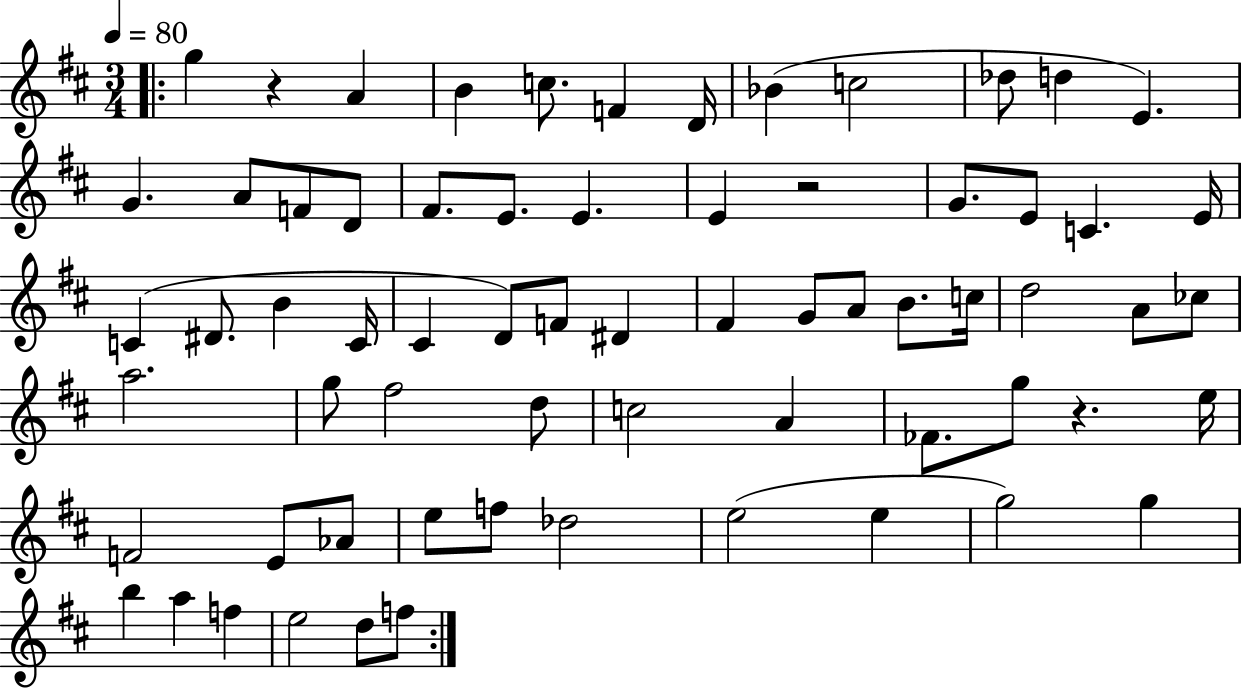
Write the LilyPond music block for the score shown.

{
  \clef treble
  \numericTimeSignature
  \time 3/4
  \key d \major
  \tempo 4 = 80
  \repeat volta 2 { \bar ".|:" g''4 r4 a'4 | b'4 c''8. f'4 d'16 | bes'4( c''2 | des''8 d''4 e'4.) | \break g'4. a'8 f'8 d'8 | fis'8. e'8. e'4. | e'4 r2 | g'8. e'8 c'4. e'16 | \break c'4( dis'8. b'4 c'16 | cis'4 d'8) f'8 dis'4 | fis'4 g'8 a'8 b'8. c''16 | d''2 a'8 ces''8 | \break a''2. | g''8 fis''2 d''8 | c''2 a'4 | fes'8. g''8 r4. e''16 | \break f'2 e'8 aes'8 | e''8 f''8 des''2 | e''2( e''4 | g''2) g''4 | \break b''4 a''4 f''4 | e''2 d''8 f''8 | }
}